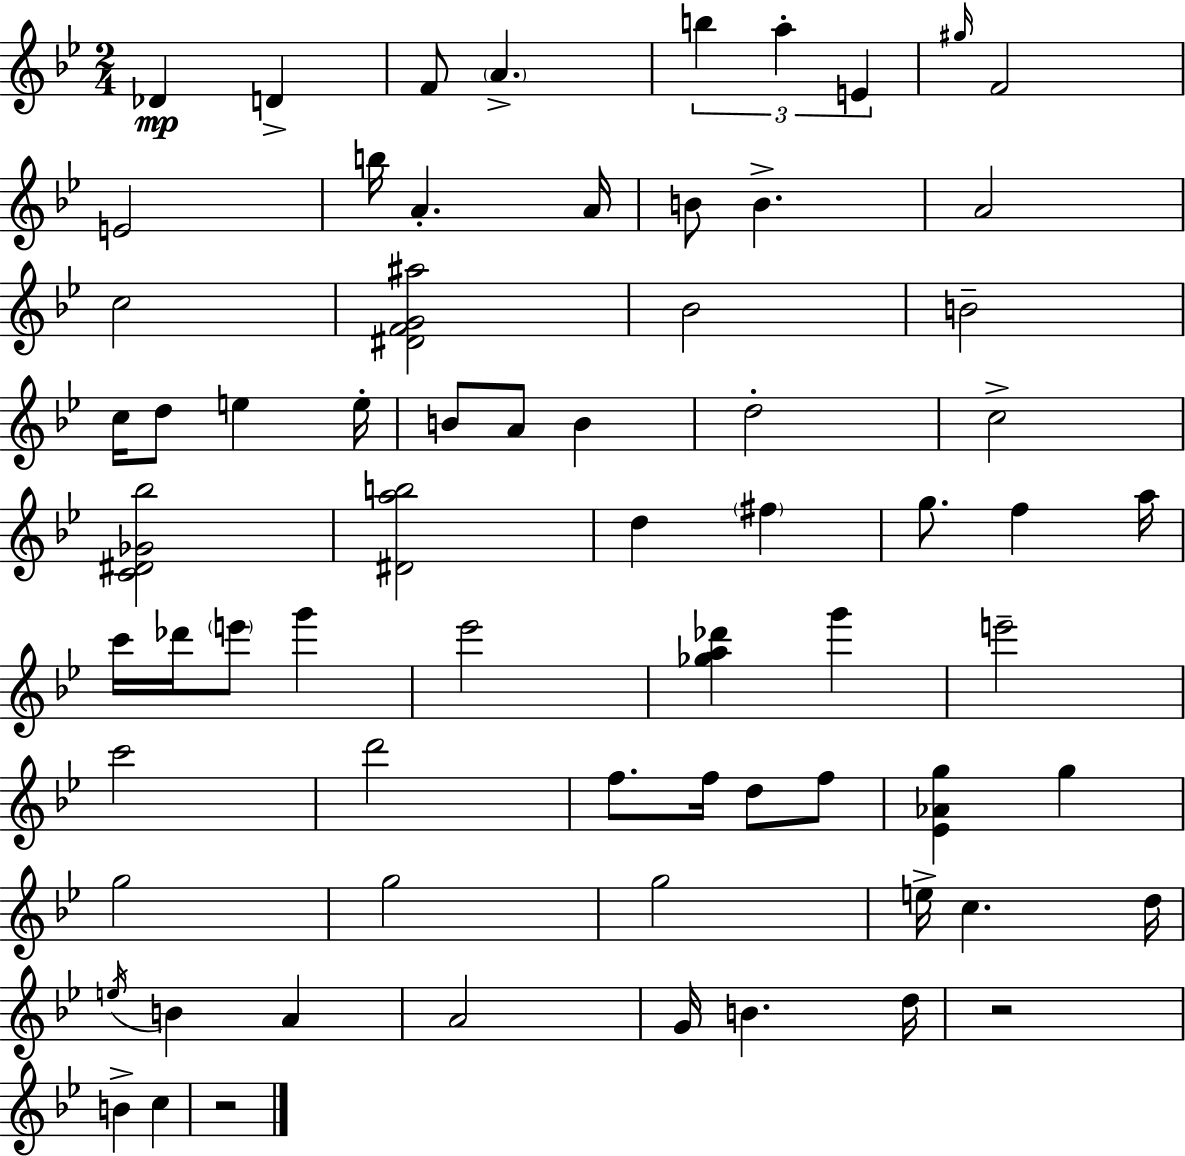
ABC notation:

X:1
T:
M:2/4
L:1/8
K:Bb
!mp!_D2 !accent!=D2 | F !accent!A3 | (3=b2 .a2 =E2 | {^g/2} F4 |
=E4 | =b/2 .A3 A/2 | =B !accent!=B3 | A4 |
c4 | [^DFG^a]4 | B4 | !tenuto!=B4 |
c/2 d =e2 .=e/2 | =B A =B2 | .d4 | !accent!c4 |
[C^D_Gb]4 | [^Da=b]4 | d2 ^f2 | g3/2 f2 a/2 |
c'/2 _d'/2 =e' g'2 | e'4 | [_ga_d']2 =g'2 | !tenuto!=e'4 |
c'4 | d'4 | f3/2 f/2 d f | [E_Ag]2 g2 |
g4 | g4 | g4 | !accent!=e/2 c3 d/2 |
{/=e/2} =B2 A2 | A4 | G/2 =B3 d/2 | z4 |
!accent!=B2 c2 | z4 |]